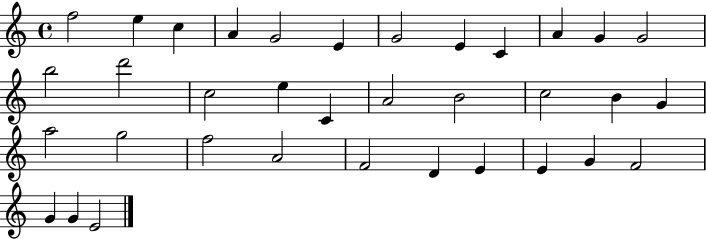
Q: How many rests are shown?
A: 0